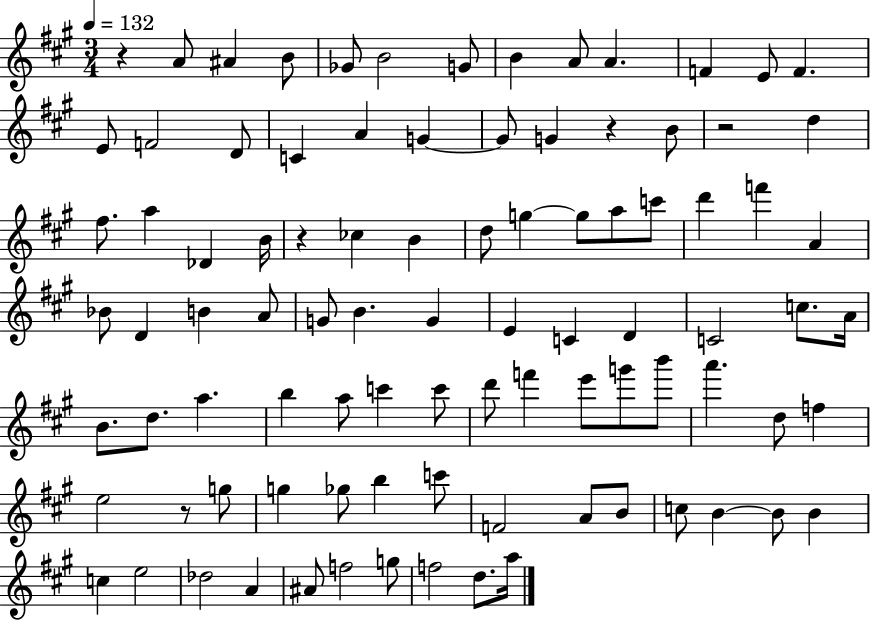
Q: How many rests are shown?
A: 5